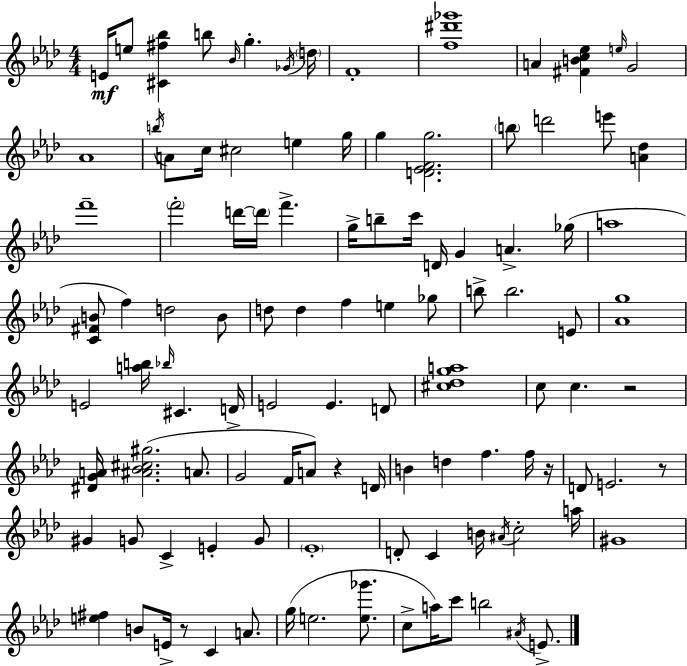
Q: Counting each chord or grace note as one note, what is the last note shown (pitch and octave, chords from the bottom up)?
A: E4